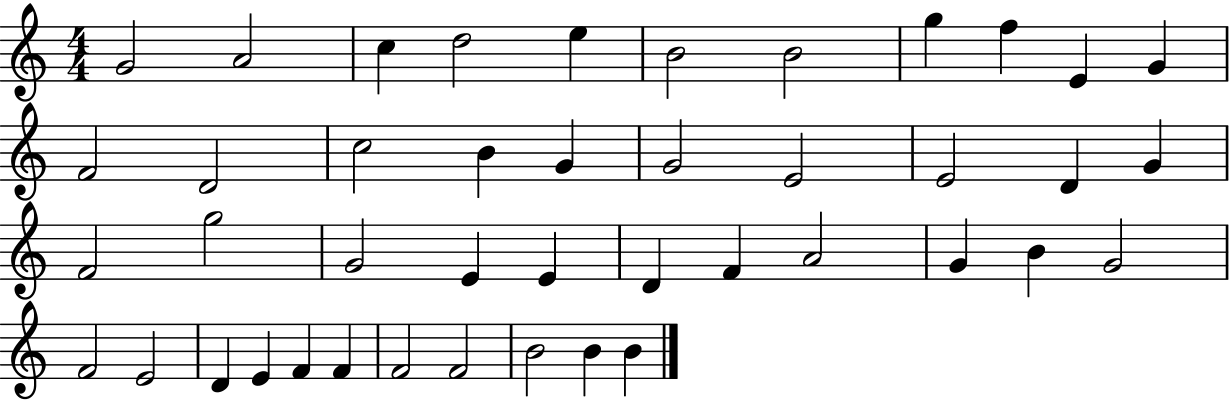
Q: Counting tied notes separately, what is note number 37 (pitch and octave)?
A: F4